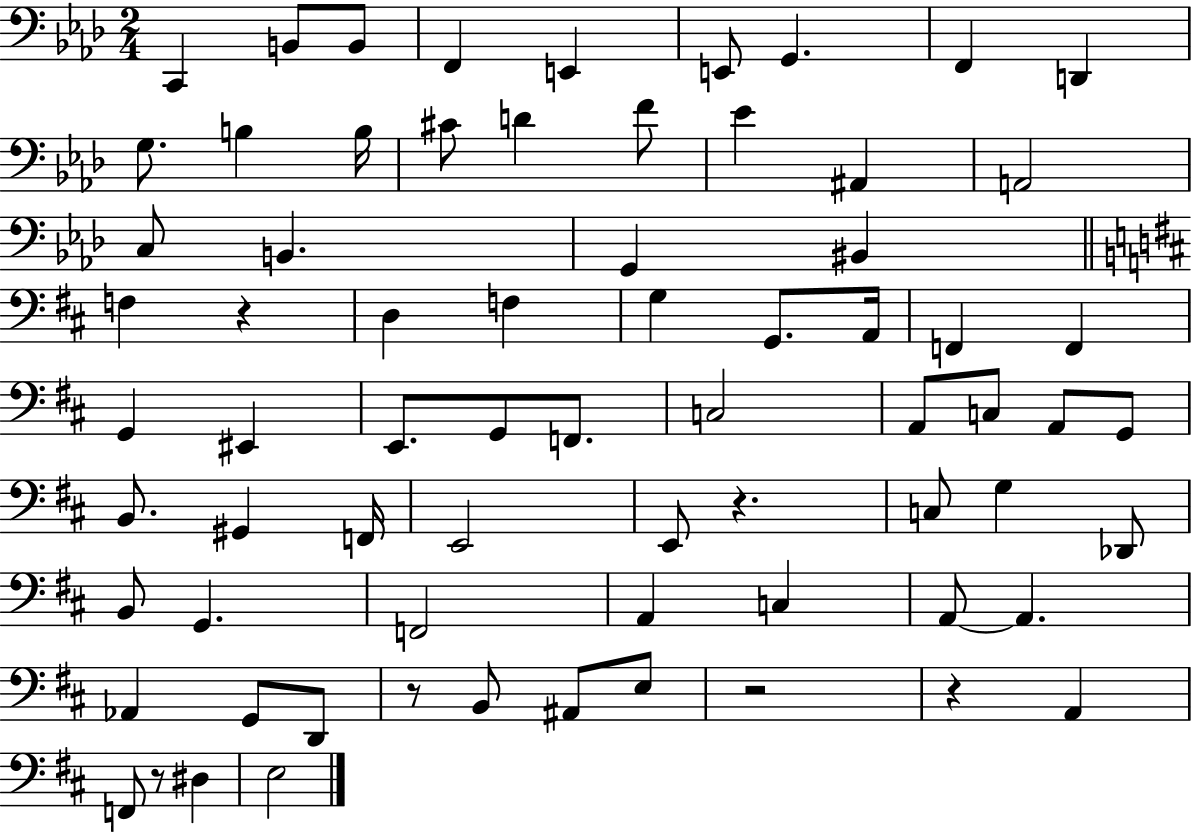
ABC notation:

X:1
T:
M:2/4
L:1/8
K:Ab clef=bass
C,,2 =B,, =B,, | F,,2 =E,,2 | =E,, G,,3 | F,,2 =D,,2 |
G,3/2 =B,2 =B,/2 | ^C =D2 F | E2 ^A,,2 | =A,,4 |
C, =B,,3 | G,,2 ^B,,2 ||
K:D clef=bass
=F,2 z2 | D,2 =F,2 | G,2 G,,3/2 A,,/2 | =F,,2 =F,,2 |
G,,2 ^E,,2 | E,,3/2 G,, =F,,3/2 | =C,4 | A,, =C, A,, G,, |
B,,3/2 ^G,,2 =F,,/2 | E,,4 | E,, z3 | =C, G,2 _D,, |
B,, G,,3 | =F,,4 | A,,2 =C,2 | A,,- A,,3 |
_A,,2 G,, D,, | z B,, ^A,, E, | z4 | z2 A,,2 |
=F,, z ^D,2 | E,4 |]